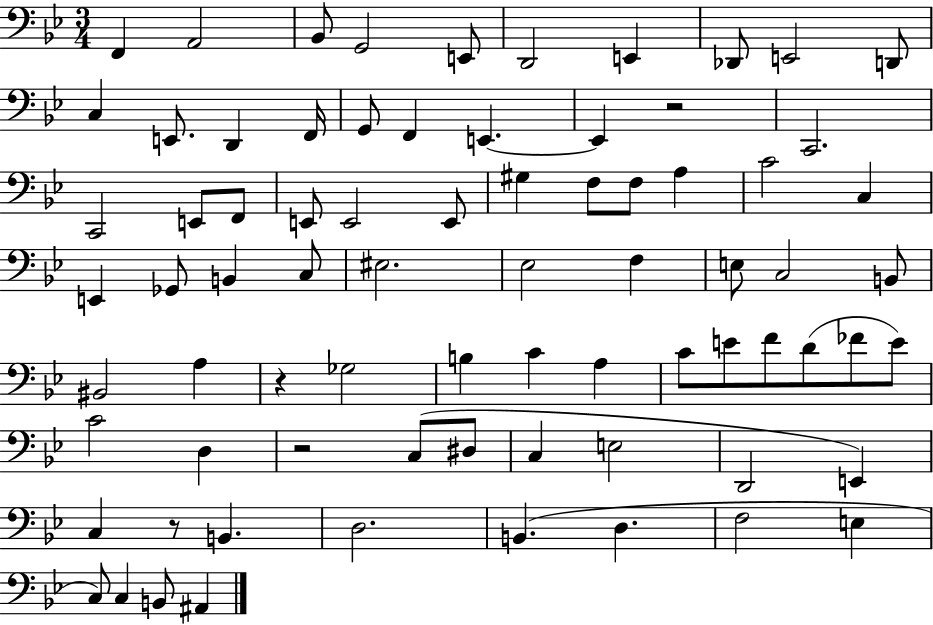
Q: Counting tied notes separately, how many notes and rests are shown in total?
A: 76